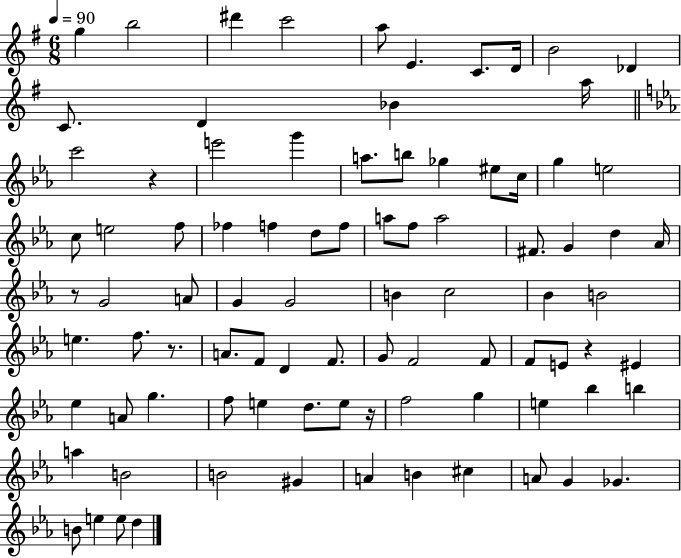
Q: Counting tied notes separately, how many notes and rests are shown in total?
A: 89